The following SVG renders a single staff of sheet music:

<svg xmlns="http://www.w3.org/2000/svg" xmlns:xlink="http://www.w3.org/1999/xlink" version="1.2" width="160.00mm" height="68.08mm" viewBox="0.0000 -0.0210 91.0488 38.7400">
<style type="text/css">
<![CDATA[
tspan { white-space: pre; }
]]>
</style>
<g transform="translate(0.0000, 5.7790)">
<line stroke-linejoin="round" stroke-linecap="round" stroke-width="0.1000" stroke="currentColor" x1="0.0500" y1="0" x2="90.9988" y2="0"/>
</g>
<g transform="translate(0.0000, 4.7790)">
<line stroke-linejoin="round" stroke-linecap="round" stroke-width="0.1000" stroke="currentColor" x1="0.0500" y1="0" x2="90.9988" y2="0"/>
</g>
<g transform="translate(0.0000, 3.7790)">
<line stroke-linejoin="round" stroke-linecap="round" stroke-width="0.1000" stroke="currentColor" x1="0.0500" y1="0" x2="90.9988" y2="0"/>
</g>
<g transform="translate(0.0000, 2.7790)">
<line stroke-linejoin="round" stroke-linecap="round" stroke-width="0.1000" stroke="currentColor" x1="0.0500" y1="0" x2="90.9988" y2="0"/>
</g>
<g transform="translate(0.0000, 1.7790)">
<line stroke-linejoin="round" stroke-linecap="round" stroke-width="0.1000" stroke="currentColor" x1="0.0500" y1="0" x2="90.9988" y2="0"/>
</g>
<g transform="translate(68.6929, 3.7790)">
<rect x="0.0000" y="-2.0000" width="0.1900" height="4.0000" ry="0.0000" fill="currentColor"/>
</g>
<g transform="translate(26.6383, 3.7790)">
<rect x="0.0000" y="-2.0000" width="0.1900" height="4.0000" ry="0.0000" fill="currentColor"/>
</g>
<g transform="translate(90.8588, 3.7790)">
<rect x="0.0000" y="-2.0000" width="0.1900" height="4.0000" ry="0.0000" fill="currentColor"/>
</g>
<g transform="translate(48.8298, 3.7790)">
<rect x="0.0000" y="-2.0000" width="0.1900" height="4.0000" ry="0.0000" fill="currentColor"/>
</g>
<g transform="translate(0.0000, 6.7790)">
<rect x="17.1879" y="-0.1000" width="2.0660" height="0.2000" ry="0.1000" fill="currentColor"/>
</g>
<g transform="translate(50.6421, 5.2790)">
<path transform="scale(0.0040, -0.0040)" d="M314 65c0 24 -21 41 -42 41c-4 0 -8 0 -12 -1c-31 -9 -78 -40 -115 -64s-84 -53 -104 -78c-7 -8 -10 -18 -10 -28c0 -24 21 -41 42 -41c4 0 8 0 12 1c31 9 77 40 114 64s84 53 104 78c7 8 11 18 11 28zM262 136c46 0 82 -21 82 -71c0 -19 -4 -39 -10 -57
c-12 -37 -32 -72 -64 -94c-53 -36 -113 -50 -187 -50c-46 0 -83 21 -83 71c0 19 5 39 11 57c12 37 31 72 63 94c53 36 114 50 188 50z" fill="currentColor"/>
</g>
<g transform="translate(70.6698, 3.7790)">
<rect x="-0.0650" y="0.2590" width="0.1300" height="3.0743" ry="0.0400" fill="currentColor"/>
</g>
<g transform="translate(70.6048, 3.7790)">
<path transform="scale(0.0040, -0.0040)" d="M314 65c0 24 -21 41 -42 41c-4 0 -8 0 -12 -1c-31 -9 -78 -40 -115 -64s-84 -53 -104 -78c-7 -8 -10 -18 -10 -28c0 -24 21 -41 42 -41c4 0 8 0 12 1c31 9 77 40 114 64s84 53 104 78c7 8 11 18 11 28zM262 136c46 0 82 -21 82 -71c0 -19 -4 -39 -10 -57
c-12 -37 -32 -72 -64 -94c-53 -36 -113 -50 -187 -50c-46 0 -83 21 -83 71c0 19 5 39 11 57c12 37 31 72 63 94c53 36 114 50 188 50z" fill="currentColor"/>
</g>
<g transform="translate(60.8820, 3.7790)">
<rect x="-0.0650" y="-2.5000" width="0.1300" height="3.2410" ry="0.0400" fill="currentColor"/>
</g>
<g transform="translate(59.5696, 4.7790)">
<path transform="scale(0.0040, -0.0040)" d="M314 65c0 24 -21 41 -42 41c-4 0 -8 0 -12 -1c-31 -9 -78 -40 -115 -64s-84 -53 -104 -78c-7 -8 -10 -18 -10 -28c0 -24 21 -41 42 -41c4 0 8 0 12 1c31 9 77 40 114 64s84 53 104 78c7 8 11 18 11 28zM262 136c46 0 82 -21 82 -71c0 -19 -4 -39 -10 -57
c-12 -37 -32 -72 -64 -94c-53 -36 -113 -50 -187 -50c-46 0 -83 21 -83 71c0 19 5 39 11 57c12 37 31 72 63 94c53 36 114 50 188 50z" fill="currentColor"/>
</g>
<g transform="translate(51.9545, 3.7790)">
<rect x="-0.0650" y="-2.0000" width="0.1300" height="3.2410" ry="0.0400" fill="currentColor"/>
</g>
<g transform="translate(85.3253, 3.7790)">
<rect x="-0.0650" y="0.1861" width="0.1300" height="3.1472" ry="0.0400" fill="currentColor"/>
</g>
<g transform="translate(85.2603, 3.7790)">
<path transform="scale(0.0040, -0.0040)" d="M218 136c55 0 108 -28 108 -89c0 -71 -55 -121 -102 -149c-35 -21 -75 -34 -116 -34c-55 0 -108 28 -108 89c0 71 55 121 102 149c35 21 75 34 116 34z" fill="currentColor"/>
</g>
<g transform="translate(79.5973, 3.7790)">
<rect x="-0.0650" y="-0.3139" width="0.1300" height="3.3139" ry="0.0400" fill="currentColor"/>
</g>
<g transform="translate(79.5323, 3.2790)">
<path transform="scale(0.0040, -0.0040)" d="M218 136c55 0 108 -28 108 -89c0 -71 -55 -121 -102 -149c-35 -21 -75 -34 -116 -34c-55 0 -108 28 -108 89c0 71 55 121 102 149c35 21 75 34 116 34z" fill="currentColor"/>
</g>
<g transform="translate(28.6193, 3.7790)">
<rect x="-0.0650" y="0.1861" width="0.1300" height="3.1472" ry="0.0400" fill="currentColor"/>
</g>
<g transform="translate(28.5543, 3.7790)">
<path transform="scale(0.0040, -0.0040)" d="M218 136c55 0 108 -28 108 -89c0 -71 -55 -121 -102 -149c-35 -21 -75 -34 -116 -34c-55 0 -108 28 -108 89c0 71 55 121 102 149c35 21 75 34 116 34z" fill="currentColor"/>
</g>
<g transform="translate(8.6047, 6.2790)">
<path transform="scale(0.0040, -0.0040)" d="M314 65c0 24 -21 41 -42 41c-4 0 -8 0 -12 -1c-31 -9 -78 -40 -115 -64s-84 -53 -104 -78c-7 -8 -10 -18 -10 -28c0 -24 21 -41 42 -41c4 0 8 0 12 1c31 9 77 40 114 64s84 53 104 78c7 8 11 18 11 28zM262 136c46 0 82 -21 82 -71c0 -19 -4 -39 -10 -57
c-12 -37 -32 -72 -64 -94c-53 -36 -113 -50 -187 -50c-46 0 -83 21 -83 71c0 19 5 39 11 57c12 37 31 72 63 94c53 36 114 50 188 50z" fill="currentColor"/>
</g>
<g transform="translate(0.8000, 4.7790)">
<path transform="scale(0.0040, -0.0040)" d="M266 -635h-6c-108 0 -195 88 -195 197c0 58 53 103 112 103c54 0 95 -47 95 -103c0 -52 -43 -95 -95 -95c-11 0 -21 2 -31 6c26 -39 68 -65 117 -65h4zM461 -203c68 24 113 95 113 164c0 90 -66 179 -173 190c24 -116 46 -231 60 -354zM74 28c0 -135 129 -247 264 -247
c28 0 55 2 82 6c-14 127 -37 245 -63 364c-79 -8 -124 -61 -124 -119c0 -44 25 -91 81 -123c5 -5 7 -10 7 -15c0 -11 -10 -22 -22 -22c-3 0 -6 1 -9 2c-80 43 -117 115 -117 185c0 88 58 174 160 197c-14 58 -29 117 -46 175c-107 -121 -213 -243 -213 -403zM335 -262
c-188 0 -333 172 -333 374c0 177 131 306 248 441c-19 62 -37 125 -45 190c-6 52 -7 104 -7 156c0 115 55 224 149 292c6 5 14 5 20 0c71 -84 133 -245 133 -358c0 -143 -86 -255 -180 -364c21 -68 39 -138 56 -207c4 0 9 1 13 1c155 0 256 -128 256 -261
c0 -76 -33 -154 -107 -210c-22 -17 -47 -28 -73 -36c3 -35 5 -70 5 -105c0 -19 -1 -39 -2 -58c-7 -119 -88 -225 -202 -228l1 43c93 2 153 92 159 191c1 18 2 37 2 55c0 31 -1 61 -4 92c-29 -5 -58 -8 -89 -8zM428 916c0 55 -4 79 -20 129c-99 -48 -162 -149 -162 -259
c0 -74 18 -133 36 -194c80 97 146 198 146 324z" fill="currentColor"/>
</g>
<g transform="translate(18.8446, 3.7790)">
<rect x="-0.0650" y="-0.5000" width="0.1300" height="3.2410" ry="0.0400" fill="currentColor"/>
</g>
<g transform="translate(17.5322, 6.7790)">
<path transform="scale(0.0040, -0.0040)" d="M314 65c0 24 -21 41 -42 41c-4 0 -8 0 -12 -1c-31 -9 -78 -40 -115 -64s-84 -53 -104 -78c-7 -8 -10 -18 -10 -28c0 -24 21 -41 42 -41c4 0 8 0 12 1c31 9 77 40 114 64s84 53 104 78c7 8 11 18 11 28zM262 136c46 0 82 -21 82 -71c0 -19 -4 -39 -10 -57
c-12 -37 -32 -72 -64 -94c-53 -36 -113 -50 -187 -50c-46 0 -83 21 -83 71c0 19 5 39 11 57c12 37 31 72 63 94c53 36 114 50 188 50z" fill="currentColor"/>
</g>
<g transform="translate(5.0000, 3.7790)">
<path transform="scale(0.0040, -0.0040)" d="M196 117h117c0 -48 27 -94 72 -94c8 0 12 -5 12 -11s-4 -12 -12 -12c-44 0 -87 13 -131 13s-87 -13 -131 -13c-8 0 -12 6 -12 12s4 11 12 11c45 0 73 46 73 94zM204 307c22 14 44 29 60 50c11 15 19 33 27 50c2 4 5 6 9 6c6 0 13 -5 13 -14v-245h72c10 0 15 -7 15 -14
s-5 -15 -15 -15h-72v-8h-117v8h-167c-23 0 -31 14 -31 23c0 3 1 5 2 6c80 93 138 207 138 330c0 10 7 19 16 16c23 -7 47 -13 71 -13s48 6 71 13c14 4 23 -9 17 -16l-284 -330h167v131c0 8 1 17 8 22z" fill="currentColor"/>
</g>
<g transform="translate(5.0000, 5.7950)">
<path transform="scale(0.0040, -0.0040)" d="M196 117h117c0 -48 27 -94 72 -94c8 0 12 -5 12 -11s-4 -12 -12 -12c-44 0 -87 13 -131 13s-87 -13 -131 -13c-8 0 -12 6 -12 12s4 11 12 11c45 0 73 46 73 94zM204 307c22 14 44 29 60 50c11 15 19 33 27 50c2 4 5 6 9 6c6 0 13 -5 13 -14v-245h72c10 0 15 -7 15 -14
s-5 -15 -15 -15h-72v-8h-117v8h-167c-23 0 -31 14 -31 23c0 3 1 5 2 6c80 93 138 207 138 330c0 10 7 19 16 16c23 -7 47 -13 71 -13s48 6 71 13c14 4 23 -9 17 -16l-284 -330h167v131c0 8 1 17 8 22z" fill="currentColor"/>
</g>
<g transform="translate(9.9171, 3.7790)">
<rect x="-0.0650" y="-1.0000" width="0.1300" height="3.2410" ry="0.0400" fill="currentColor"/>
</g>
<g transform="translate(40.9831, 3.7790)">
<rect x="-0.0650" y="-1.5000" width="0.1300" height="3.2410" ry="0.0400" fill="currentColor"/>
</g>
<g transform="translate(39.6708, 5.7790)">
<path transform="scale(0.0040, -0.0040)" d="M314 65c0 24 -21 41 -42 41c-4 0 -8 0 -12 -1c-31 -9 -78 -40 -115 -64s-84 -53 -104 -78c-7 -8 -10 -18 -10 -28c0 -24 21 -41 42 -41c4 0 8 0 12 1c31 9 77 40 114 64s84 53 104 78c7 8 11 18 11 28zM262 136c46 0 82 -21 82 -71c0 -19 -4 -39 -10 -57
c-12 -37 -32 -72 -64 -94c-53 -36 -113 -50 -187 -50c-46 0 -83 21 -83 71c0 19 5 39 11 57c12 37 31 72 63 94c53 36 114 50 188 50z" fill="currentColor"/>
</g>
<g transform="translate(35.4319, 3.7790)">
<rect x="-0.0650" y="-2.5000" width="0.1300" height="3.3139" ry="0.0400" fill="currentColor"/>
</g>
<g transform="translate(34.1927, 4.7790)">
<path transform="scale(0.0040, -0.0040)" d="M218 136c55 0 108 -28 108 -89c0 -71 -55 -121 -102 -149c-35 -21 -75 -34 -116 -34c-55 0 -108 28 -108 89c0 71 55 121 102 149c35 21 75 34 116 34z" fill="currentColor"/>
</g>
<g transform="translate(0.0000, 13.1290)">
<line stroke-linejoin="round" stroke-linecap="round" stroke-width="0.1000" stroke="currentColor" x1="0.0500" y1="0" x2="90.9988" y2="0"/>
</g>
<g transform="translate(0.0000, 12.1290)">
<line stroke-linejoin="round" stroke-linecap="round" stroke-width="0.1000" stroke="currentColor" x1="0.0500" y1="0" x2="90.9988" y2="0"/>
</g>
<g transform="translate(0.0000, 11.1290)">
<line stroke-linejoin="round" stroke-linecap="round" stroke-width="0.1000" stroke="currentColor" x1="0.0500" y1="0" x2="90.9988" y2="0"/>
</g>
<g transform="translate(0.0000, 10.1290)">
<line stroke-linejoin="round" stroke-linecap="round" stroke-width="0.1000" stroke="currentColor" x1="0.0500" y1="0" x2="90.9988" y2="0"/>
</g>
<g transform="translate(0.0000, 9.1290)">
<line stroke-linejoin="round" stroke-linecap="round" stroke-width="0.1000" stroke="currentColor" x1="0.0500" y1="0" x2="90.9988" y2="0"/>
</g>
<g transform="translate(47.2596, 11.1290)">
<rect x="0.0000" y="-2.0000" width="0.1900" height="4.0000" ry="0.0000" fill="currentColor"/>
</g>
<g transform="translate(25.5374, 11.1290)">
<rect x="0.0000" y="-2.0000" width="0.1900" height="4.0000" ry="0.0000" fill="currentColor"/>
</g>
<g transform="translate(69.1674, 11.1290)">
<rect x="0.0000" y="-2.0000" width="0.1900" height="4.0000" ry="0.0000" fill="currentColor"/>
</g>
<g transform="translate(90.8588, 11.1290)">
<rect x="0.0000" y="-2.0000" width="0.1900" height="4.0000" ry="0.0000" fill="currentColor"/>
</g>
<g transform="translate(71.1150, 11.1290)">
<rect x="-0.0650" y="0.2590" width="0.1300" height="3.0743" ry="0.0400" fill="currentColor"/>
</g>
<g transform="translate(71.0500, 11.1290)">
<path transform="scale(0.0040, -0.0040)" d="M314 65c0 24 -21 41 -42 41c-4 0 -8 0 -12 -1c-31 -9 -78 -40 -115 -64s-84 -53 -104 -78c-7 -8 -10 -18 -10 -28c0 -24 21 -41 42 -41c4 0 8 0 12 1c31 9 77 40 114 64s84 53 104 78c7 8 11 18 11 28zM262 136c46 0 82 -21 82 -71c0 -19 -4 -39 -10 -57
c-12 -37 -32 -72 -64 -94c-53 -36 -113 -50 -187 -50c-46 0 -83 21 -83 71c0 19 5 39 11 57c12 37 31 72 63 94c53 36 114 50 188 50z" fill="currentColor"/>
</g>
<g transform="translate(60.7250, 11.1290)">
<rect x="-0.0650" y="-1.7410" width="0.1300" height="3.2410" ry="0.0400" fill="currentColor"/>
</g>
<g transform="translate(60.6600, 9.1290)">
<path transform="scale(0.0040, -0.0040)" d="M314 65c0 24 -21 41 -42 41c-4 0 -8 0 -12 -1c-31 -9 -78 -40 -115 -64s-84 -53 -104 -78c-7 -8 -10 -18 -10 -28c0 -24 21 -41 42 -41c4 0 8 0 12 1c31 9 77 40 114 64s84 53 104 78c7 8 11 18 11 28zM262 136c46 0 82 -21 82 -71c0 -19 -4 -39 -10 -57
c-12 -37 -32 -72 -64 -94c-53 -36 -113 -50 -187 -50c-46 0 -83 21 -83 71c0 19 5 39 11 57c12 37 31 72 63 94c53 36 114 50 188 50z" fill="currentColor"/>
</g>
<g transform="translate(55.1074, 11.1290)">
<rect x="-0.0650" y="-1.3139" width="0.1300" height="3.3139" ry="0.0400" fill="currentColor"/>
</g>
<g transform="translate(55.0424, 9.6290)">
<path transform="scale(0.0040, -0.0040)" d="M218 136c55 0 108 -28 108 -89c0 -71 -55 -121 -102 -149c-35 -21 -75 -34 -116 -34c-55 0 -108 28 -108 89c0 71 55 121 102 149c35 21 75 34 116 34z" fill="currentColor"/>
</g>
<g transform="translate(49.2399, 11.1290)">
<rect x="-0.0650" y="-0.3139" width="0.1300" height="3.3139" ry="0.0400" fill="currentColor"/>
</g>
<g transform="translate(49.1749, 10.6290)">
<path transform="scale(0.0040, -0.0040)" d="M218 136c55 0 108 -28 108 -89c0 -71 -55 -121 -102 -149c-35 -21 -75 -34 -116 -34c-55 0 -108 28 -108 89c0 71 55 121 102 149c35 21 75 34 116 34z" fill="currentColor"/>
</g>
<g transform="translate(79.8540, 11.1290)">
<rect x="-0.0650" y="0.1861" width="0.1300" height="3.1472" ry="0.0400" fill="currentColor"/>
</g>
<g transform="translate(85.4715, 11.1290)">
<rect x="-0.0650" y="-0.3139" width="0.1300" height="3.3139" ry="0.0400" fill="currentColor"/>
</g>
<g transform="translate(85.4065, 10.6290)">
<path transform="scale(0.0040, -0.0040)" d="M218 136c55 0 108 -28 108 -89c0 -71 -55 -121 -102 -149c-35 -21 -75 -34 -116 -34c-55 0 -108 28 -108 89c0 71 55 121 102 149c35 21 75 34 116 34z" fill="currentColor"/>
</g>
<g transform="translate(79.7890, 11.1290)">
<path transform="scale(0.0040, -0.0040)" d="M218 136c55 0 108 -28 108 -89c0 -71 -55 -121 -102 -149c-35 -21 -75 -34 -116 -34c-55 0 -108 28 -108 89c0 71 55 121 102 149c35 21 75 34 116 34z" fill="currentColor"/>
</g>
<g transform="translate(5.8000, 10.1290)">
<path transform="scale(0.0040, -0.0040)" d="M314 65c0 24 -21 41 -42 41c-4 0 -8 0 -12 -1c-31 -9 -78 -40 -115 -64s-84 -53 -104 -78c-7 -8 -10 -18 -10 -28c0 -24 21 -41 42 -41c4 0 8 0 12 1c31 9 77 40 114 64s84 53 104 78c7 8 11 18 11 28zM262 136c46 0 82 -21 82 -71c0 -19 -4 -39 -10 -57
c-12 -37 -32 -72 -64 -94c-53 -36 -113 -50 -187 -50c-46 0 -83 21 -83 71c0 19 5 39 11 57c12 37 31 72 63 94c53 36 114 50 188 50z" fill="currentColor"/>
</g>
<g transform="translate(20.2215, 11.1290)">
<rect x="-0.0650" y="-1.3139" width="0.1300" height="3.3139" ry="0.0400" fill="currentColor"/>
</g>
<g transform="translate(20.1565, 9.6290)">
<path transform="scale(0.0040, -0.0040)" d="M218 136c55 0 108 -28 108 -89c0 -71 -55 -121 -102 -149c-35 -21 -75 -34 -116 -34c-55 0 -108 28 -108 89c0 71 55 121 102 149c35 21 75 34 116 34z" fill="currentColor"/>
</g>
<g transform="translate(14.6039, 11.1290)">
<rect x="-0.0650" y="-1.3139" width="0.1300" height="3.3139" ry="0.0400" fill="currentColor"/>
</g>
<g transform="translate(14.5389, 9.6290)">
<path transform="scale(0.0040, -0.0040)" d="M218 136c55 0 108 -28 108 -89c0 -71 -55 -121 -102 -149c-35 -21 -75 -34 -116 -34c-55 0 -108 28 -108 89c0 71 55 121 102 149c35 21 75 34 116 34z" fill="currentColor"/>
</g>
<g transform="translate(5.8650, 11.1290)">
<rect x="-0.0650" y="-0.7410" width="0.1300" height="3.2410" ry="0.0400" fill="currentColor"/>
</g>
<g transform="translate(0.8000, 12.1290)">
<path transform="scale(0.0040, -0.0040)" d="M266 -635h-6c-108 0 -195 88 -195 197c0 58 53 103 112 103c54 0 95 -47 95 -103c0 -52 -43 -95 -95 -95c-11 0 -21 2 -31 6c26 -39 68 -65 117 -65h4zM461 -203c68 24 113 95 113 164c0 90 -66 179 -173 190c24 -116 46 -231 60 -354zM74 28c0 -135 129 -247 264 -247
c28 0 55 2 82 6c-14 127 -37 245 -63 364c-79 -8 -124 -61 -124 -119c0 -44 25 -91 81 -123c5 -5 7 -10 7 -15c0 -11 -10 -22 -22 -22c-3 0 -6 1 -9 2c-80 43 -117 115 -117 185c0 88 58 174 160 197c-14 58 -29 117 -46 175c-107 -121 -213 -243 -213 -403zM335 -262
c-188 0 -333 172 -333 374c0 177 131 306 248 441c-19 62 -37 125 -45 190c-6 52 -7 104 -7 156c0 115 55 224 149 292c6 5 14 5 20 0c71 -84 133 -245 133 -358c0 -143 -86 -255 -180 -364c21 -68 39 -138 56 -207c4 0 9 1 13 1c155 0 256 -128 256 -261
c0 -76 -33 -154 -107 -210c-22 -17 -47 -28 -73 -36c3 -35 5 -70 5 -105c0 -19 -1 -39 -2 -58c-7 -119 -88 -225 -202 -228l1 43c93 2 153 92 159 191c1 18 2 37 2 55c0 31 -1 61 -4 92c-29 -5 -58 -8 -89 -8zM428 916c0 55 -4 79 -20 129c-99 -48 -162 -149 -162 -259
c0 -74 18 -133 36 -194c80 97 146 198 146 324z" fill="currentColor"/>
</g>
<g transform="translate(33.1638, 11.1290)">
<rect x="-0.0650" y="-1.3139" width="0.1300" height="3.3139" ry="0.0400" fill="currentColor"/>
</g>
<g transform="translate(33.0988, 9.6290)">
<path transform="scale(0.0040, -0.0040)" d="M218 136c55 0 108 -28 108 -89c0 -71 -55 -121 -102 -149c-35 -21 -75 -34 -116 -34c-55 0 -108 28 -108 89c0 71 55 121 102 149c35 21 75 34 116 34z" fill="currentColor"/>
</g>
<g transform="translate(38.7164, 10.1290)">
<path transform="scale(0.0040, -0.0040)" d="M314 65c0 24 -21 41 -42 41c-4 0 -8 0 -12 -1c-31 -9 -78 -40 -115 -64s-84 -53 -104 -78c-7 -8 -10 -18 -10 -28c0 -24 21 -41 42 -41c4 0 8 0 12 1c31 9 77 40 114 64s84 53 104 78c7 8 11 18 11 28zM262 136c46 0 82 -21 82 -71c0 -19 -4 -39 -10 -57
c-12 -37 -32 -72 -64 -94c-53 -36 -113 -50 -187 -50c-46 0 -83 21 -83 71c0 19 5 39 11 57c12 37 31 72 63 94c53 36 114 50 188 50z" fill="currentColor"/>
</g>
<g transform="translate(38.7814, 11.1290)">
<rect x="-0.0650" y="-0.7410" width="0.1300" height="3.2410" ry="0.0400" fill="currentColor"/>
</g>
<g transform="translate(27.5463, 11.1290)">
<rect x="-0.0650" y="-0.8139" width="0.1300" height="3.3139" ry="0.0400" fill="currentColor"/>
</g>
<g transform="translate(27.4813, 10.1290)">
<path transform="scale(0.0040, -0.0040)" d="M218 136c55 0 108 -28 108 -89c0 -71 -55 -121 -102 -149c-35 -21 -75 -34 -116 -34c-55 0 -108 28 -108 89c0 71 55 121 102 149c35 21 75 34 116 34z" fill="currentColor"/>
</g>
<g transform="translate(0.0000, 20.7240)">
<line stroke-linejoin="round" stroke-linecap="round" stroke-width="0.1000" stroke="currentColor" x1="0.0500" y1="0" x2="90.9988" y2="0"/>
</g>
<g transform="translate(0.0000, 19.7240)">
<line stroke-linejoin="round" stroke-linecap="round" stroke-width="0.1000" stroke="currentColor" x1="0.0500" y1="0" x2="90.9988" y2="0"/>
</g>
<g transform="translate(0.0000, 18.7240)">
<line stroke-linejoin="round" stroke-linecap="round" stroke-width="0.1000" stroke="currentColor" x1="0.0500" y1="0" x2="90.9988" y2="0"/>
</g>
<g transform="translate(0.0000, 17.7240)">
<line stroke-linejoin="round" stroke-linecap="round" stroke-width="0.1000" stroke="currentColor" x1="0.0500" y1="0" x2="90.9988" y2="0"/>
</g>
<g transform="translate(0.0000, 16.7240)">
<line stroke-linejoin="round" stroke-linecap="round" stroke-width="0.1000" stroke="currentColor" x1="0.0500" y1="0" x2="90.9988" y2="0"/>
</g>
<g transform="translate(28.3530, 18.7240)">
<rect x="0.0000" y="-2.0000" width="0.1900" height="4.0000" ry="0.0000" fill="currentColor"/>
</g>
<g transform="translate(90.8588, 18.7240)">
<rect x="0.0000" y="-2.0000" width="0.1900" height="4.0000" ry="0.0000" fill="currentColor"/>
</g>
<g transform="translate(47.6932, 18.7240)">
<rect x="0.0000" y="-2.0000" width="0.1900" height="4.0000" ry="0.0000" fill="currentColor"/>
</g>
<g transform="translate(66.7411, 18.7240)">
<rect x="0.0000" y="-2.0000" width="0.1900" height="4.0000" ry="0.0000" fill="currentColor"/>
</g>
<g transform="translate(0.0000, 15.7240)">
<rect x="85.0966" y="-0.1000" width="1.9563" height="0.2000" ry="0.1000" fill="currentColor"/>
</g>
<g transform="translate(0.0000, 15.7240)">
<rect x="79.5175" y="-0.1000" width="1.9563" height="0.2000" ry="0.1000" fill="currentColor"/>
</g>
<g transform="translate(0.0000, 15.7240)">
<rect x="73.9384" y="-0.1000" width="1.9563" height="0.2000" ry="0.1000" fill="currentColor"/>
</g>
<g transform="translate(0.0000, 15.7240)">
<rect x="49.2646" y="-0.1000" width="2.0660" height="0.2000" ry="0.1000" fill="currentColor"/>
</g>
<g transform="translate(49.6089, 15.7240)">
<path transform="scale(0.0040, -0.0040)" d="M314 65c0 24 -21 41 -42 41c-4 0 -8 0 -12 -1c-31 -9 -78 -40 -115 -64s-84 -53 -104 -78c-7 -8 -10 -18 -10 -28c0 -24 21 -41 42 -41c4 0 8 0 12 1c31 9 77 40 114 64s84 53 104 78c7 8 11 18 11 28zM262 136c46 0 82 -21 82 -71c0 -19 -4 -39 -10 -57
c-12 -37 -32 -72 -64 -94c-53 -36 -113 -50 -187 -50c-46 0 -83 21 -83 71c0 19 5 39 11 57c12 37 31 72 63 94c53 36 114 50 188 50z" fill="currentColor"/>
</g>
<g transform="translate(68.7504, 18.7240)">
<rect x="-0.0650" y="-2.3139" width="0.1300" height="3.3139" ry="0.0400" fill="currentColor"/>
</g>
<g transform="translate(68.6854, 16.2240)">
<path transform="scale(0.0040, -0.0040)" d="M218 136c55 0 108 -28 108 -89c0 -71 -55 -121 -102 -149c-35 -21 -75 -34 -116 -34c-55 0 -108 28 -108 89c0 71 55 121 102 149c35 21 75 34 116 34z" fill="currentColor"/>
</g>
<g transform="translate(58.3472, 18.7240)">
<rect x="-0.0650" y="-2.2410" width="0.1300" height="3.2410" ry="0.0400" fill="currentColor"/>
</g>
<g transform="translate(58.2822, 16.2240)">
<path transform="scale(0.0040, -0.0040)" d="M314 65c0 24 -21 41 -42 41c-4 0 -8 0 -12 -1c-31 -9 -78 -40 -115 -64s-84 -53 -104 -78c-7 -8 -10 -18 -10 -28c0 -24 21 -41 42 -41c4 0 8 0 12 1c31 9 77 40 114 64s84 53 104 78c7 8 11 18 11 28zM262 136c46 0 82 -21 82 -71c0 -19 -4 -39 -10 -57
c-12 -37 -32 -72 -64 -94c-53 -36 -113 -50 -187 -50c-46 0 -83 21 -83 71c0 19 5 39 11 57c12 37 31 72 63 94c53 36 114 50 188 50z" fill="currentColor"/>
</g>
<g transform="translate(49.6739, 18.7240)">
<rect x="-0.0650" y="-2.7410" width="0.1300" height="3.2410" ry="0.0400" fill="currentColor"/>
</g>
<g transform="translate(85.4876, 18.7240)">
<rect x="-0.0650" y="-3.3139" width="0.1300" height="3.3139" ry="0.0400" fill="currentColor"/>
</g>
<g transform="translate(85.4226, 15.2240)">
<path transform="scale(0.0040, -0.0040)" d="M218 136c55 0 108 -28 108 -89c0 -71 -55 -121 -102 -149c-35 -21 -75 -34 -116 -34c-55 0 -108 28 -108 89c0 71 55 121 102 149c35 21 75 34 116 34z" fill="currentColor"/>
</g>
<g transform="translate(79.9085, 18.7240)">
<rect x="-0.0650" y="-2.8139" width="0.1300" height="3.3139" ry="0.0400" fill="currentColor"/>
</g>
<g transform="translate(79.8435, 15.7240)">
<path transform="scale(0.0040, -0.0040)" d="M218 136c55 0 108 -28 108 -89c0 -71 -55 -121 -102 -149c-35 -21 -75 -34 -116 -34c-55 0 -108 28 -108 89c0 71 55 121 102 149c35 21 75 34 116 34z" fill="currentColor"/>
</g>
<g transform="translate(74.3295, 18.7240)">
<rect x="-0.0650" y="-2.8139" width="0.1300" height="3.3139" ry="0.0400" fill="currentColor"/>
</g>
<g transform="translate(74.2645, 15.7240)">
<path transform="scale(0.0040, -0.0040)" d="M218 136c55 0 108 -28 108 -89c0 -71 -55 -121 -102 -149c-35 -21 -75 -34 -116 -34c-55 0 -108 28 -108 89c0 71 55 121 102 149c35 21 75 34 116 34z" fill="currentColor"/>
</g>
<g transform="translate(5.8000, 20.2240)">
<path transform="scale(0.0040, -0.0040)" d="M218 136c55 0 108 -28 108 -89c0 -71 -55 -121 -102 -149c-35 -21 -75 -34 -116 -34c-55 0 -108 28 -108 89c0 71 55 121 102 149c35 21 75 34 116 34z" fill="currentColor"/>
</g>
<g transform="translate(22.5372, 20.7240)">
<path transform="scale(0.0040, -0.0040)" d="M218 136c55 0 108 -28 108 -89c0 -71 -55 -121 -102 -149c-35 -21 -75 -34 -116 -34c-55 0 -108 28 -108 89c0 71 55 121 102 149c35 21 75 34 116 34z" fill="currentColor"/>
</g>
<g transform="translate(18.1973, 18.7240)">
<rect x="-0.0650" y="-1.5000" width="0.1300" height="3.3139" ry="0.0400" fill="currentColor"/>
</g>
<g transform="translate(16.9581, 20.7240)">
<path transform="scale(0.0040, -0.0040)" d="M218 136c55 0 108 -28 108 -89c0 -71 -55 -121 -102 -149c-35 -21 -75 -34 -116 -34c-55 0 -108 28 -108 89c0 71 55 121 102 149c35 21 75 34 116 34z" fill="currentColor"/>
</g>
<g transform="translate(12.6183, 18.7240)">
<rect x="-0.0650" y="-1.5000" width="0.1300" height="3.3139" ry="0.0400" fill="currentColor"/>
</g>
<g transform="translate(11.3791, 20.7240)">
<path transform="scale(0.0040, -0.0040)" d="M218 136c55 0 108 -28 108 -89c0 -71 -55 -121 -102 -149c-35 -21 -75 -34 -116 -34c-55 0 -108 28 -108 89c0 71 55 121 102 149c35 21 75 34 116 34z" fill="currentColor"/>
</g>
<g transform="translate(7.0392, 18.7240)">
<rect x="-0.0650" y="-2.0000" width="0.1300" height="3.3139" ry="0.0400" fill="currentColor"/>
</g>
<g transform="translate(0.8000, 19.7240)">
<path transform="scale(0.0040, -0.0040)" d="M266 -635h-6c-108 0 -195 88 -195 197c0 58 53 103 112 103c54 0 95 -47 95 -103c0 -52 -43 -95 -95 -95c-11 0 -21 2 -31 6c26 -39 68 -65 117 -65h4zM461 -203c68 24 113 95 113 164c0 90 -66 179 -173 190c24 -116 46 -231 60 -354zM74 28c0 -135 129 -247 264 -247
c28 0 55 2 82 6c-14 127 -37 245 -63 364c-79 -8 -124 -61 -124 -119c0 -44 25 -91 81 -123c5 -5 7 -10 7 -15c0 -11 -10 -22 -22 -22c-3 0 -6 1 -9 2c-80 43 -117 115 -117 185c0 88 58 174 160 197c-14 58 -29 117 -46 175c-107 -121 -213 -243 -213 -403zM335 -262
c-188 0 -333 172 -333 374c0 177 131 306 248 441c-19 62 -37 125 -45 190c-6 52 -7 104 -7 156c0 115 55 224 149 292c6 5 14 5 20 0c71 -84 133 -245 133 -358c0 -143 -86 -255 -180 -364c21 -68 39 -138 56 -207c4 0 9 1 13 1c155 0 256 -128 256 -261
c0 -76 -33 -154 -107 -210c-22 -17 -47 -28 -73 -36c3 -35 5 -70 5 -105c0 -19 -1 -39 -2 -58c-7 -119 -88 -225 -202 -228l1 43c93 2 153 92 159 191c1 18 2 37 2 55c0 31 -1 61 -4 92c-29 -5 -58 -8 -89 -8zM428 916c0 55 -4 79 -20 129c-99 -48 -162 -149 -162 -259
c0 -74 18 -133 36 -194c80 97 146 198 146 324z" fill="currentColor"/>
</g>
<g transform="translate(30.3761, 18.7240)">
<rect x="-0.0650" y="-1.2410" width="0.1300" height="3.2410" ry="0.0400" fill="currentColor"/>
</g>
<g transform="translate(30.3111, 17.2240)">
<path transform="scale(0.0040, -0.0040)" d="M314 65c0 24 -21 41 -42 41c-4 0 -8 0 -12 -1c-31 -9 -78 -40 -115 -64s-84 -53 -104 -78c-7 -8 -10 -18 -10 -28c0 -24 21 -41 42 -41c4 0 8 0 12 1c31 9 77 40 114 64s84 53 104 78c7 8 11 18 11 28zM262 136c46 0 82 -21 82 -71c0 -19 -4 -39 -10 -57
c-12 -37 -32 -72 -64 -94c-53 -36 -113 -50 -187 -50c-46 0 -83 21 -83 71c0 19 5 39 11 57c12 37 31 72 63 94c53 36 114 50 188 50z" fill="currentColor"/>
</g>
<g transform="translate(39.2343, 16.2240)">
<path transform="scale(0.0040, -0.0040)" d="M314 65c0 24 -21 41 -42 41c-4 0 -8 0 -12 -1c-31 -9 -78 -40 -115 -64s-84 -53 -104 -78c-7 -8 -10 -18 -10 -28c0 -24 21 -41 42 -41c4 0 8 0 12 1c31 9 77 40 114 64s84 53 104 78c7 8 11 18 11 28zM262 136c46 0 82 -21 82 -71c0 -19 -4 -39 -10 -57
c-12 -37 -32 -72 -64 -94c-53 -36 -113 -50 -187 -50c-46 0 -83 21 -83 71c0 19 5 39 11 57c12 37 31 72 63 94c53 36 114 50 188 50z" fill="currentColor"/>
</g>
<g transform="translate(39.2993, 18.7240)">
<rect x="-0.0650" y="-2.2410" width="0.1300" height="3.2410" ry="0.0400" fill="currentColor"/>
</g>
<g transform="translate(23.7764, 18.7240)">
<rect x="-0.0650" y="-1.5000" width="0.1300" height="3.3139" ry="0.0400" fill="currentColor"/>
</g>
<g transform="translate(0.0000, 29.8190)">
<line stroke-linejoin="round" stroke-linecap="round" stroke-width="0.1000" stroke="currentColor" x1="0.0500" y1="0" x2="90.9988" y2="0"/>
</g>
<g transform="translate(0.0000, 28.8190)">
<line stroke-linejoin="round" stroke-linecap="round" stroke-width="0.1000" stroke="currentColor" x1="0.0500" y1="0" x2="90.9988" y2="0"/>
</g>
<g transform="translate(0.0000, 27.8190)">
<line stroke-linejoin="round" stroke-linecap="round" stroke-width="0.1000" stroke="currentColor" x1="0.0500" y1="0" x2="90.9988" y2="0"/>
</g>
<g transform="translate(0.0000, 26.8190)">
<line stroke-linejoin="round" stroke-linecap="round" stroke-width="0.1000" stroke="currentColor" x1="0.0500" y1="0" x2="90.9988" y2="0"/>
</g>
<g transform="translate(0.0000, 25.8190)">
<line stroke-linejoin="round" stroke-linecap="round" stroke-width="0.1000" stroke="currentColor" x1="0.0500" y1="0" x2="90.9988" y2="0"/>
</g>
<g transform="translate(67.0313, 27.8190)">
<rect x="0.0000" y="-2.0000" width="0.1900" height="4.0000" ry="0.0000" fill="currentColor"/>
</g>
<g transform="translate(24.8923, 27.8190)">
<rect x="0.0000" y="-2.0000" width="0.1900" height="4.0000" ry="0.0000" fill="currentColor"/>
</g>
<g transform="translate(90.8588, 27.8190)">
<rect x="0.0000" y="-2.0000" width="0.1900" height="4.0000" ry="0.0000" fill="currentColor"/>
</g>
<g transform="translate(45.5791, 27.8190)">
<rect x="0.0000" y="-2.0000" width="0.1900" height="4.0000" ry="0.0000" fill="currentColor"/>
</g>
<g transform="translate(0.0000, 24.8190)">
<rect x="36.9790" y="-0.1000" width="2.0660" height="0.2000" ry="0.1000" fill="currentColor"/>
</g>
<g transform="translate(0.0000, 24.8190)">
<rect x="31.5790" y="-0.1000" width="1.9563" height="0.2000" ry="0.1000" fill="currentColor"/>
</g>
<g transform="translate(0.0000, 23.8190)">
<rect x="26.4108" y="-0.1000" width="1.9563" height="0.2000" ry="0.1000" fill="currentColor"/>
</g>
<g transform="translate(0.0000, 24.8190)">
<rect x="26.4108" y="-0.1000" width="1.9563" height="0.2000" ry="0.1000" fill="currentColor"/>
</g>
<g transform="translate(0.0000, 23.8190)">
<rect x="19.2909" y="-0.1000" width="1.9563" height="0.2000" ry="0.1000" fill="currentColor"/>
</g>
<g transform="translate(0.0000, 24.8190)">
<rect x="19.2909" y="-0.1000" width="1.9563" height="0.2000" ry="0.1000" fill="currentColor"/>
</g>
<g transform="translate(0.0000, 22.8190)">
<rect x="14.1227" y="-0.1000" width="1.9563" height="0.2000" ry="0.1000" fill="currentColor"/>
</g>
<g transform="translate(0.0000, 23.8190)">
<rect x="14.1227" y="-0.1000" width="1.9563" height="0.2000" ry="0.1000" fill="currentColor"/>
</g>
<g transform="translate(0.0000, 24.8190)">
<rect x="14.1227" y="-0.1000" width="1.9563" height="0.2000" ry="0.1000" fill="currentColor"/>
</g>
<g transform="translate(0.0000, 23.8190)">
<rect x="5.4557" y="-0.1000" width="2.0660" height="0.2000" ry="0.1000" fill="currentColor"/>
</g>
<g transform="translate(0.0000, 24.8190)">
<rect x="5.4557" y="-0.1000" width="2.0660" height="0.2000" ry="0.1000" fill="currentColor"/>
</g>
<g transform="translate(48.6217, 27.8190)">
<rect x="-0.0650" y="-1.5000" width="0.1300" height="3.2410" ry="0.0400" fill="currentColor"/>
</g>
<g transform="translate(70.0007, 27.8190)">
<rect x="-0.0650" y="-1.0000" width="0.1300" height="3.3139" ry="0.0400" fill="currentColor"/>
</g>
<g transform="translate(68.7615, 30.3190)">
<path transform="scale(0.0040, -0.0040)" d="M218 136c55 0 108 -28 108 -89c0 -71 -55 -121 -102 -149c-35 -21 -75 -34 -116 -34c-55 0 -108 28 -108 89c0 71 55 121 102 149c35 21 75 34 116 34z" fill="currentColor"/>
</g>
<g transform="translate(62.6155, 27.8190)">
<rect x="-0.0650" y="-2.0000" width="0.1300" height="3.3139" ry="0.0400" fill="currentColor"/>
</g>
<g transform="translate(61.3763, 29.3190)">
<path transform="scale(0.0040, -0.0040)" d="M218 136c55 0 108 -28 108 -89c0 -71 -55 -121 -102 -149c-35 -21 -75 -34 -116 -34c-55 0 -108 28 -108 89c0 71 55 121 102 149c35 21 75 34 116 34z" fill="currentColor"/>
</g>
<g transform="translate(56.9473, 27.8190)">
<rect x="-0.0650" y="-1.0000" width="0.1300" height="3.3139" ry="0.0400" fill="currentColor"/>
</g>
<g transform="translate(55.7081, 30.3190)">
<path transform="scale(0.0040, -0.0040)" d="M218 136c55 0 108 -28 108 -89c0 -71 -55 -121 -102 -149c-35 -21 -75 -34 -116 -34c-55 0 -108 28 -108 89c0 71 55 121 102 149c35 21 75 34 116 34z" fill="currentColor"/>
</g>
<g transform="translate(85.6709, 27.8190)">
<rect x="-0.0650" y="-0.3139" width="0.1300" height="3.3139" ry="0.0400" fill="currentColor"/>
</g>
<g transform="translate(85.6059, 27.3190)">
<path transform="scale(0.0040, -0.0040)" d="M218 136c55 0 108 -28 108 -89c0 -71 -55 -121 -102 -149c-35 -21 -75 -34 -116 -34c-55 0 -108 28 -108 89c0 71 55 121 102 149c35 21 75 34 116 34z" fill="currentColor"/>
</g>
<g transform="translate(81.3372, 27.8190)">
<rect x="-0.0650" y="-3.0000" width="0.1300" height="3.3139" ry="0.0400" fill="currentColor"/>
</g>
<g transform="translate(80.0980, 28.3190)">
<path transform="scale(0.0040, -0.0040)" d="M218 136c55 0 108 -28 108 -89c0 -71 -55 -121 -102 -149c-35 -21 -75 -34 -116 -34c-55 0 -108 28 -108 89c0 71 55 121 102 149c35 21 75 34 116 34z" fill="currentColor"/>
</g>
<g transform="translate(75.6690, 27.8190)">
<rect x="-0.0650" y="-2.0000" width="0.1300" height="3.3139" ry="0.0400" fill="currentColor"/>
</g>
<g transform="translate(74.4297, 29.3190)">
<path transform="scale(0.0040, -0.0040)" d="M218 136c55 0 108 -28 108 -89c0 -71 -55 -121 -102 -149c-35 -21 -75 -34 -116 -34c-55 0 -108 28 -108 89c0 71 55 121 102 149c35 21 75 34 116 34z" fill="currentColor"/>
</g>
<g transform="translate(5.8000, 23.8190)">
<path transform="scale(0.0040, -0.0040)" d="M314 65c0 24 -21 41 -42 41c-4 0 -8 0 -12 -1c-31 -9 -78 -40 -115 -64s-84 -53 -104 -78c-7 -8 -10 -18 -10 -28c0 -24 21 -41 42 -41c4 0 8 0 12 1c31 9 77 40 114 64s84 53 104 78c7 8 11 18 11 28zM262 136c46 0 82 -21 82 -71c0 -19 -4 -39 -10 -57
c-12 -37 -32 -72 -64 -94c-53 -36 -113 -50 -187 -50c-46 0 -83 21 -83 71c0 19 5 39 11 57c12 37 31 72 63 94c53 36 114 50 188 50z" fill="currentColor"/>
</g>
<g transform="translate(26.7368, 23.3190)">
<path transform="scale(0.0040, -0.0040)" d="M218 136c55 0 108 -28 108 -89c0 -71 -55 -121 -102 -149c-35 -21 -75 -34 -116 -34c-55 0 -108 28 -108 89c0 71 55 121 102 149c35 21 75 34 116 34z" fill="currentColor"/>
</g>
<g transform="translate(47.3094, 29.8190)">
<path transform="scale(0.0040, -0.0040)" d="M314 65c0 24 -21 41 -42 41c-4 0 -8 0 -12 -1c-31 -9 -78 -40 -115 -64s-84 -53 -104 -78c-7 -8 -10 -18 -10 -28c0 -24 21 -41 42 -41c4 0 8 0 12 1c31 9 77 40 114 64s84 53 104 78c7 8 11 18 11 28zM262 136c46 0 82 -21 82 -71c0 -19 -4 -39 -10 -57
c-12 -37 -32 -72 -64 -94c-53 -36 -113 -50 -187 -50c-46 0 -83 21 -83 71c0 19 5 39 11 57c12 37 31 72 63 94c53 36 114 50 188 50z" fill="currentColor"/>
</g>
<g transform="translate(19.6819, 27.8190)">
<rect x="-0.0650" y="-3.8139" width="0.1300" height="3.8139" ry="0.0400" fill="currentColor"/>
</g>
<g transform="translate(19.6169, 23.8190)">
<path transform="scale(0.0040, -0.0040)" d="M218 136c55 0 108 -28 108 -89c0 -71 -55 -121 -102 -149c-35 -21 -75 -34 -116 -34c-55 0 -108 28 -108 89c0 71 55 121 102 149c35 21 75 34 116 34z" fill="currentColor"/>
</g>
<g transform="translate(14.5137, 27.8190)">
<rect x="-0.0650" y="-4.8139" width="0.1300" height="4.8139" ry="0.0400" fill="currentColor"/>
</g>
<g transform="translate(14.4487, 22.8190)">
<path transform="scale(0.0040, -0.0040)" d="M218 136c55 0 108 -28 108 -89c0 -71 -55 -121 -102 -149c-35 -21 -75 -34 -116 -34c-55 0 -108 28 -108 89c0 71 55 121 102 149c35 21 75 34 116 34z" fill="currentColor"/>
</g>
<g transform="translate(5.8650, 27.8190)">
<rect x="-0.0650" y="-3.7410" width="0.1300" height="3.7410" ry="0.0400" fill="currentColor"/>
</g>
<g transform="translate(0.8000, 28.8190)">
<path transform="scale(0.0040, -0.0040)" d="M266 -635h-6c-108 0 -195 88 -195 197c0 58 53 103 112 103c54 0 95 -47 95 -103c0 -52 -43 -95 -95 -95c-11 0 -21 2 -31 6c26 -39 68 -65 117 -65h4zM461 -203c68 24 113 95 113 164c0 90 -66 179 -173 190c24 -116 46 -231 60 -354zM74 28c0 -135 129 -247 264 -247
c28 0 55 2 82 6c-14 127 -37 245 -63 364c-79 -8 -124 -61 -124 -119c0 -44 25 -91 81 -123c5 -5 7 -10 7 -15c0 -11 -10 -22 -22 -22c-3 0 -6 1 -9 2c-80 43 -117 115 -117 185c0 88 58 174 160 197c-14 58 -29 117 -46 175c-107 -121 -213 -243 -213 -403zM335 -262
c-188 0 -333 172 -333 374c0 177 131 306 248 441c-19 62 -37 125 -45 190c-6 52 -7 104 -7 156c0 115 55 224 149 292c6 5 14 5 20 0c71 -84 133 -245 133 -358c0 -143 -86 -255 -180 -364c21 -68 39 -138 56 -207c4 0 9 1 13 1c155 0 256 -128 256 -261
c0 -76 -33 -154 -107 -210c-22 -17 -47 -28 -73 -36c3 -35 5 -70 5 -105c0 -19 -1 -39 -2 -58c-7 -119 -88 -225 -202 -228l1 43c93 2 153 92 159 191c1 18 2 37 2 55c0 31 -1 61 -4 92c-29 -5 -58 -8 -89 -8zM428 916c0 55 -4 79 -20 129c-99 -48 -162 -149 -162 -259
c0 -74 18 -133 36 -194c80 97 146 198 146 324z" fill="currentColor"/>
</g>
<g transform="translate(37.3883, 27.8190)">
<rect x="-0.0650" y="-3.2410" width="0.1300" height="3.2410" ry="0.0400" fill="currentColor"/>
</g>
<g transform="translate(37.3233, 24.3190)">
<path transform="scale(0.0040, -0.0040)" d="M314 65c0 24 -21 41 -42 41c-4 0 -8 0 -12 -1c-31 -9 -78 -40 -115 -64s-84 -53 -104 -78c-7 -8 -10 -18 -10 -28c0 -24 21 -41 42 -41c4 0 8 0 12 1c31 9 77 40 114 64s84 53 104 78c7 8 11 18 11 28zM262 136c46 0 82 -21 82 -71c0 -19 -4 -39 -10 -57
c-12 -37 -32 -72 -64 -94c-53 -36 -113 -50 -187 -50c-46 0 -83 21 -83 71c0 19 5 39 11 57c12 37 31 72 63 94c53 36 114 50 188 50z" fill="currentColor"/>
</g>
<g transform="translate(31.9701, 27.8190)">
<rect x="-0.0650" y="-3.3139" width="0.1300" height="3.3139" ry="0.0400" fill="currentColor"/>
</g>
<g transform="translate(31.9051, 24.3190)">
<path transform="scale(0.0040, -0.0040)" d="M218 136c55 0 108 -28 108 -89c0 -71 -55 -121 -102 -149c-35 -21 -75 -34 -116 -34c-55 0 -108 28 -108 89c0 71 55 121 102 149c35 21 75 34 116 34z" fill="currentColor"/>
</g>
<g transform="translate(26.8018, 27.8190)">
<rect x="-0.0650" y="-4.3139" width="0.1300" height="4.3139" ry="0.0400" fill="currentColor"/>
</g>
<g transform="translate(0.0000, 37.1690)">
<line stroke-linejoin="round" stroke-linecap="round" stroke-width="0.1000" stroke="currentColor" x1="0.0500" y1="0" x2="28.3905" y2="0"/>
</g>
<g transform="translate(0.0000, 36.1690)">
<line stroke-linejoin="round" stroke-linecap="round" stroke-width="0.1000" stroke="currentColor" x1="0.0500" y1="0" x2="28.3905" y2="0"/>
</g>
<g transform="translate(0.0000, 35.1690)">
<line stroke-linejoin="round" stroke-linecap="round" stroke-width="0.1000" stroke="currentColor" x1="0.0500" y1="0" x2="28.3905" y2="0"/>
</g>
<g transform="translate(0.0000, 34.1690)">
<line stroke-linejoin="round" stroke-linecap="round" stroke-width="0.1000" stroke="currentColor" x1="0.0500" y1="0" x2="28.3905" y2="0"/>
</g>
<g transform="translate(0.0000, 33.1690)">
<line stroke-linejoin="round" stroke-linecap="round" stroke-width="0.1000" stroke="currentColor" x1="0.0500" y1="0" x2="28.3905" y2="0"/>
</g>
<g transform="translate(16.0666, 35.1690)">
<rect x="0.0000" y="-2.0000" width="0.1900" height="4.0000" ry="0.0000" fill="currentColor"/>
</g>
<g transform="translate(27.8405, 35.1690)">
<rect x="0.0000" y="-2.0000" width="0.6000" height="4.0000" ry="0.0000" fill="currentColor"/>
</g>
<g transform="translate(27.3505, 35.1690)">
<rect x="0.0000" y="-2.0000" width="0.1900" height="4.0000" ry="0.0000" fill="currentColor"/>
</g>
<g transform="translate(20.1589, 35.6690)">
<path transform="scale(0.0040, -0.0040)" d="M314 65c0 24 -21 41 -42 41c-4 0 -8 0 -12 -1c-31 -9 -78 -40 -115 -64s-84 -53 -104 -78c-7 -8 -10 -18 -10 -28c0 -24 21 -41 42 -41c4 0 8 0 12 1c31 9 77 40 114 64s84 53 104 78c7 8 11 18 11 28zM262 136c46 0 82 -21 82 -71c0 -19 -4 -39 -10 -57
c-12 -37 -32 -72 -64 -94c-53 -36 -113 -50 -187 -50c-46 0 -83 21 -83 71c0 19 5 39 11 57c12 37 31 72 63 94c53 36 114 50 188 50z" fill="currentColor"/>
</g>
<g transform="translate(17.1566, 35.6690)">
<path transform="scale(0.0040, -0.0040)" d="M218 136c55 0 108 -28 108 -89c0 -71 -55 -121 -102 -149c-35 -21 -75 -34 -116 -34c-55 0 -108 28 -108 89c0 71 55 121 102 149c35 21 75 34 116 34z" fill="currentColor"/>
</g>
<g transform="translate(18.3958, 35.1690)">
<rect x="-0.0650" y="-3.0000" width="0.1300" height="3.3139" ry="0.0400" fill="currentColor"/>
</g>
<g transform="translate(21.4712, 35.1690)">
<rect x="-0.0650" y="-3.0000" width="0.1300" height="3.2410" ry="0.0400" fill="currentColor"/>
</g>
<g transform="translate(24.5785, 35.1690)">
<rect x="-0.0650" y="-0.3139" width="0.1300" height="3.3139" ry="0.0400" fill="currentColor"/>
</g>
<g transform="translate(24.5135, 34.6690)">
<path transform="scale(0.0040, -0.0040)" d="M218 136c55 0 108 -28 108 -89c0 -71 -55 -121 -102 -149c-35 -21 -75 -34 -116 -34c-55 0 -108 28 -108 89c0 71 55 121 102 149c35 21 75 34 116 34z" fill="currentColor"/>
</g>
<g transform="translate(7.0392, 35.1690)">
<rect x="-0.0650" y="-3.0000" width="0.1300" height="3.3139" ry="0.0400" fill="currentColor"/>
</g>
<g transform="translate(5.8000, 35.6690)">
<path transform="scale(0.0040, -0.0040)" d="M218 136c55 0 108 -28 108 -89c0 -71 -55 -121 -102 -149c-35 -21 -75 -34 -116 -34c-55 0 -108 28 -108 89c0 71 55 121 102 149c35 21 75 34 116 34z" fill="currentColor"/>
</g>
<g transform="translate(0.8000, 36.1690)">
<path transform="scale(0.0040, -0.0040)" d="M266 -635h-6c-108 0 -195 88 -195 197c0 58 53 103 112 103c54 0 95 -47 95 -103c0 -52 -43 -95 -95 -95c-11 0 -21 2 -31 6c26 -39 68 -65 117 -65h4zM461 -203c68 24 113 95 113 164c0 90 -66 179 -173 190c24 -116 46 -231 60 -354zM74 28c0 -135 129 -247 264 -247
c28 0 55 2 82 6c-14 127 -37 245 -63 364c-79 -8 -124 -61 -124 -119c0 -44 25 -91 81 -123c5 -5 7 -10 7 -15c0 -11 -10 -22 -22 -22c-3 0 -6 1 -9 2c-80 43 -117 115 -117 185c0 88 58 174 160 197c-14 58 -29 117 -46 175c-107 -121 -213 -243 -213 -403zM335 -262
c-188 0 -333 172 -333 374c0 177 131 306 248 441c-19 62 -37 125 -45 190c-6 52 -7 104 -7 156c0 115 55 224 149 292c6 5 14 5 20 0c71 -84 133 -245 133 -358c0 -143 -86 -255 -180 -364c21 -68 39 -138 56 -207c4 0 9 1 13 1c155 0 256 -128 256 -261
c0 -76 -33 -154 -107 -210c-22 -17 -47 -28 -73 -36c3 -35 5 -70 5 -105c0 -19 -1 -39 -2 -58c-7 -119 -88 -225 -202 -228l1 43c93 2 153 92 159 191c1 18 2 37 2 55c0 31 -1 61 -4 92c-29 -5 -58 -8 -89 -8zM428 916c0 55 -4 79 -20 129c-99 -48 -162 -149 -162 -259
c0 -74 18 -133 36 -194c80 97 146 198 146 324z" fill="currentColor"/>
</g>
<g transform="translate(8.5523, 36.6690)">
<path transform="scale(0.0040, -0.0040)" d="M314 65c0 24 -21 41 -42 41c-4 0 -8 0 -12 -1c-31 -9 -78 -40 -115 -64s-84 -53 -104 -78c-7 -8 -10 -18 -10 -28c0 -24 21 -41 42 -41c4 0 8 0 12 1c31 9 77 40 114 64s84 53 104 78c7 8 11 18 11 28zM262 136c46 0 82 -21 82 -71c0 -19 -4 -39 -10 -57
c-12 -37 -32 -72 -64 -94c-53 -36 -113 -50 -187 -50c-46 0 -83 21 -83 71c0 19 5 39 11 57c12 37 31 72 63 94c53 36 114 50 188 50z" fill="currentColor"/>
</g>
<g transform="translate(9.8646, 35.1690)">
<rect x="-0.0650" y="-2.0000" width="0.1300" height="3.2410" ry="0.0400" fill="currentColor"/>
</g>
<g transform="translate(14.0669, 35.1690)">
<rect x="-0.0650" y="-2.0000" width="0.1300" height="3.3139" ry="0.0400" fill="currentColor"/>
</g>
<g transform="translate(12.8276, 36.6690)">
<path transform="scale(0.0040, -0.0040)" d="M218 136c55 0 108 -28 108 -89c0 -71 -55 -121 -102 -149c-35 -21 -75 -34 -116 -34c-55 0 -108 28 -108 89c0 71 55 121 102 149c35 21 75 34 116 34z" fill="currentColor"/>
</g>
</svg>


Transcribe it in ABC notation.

X:1
T:
M:4/4
L:1/8
K:C
D4 C4 | B2 G2 E4 | F4 G4 | B4 c2 B2 |
d4 e2 e2 | d2 e2 d4 | c2 e2 f4 | B4 B2 c2 |
F2 E2 E2 E2 | e4 g4 | a4 g4 | g2 a2 a2 b2 |
c'4 e'2 c'2 | d'2 b2 b4 | E4 D2 F2 | D2 F2 A2 c2 |
A2 F4 F2 | A2 A4 c2 |]